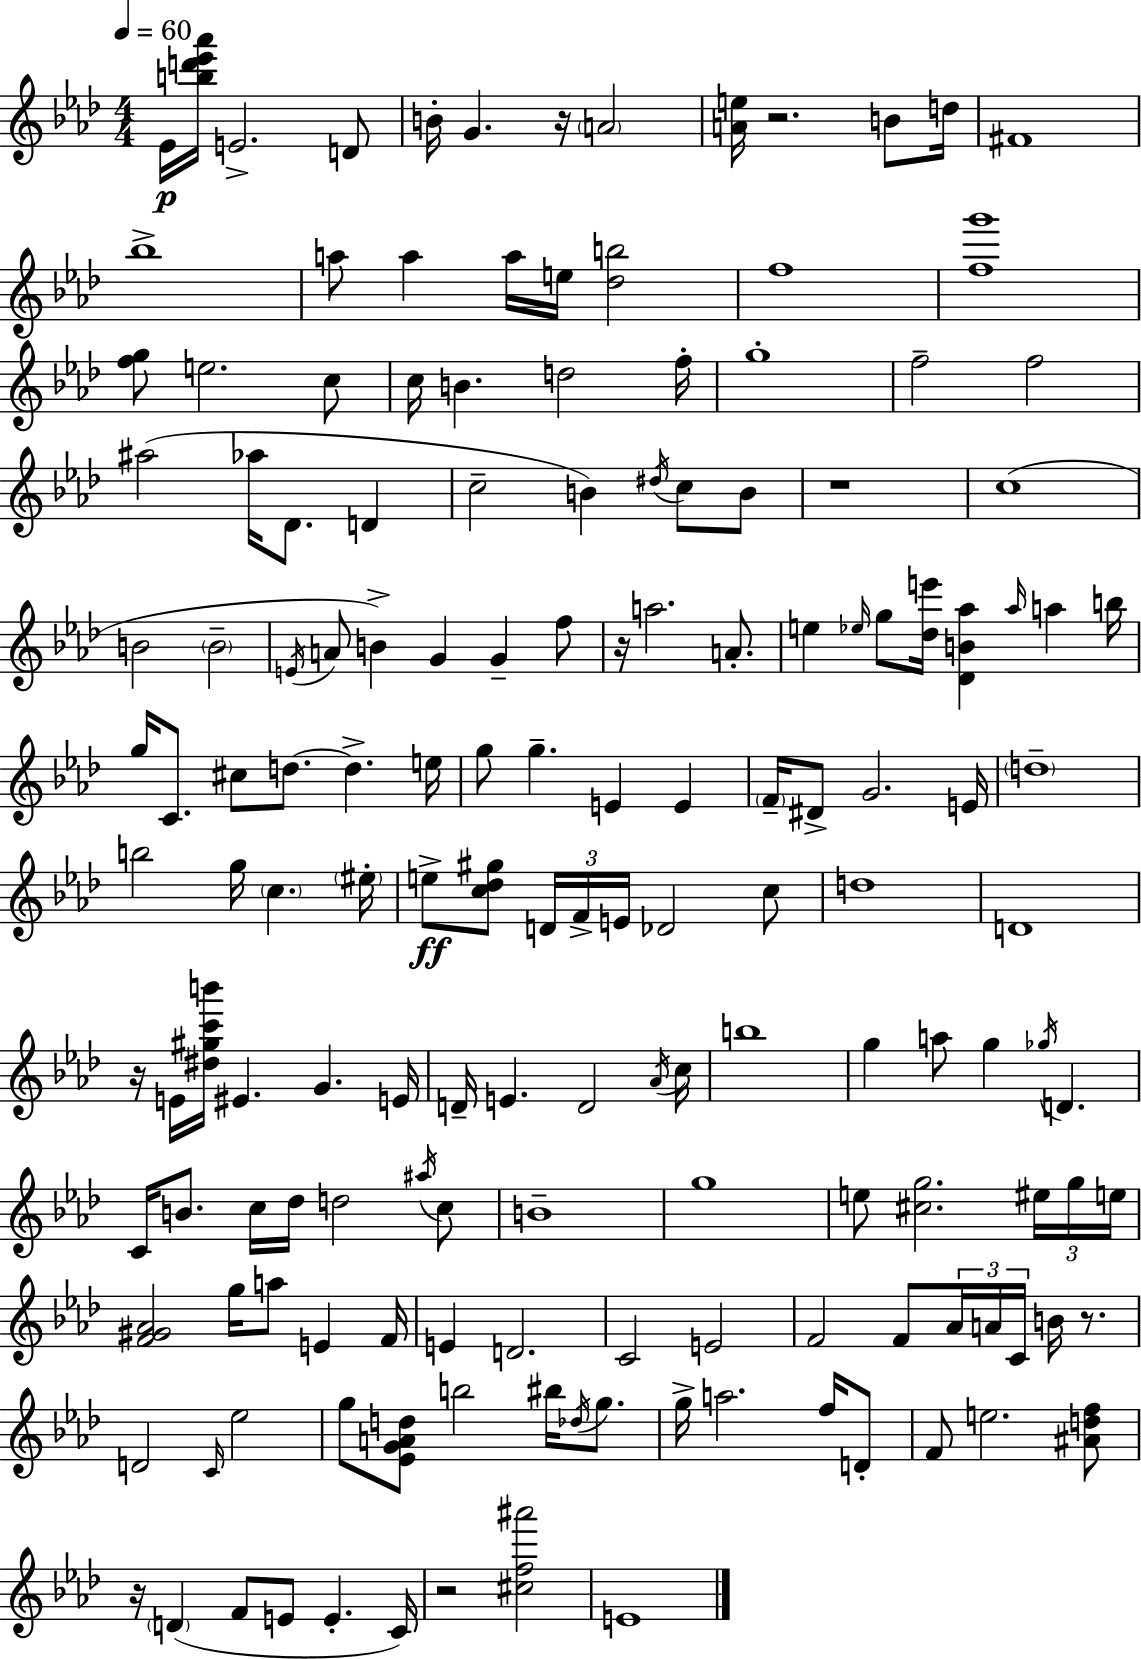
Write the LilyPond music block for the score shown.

{
  \clef treble
  \numericTimeSignature
  \time 4/4
  \key aes \major
  \tempo 4 = 60
  ees'16\p <b'' d''' ees''' aes'''>16 e'2.-> d'8 | b'16-. g'4. r16 \parenthesize a'2 | <a' e''>16 r2. b'8 d''16 | fis'1 | \break bes''1-> | a''8 a''4 a''16 e''16 <des'' b''>2 | f''1 | <f'' g'''>1 | \break <f'' g''>8 e''2. c''8 | c''16 b'4. d''2 f''16-. | g''1-. | f''2-- f''2 | \break ais''2( aes''16 des'8. d'4 | c''2-- b'4) \acciaccatura { dis''16 } c''8 b'8 | r1 | c''1( | \break b'2 \parenthesize b'2-- | \acciaccatura { e'16 } a'8 b'4->) g'4 g'4-- f''8 | r16 a''2. a'8.-. | e''4 \grace { ees''16 } g''8 <des'' e'''>16 <des' b' aes''>4 \grace { aes''16 } a''4 b''16 | \break g''16 c'8. cis''8 d''8.~ d''4.-> e''16 | g''8 g''4.-- e'4 e'4 | \parenthesize f'16-- dis'8-> g'2. e'16 | \parenthesize d''1-- | \break b''2 g''16 \parenthesize c''4. \parenthesize eis''16-. | e''8->\ff <c'' des'' gis''>8 \tuplet 3/2 { d'16 f'16-> e'16 } des'2 c''8 | d''1 | d'1 | \break r16 e'16 <dis'' gis'' c''' b'''>16 eis'4. g'4. e'16 | d'16-- e'4. d'2 \acciaccatura { aes'16 } c''16 | b''1 | g''4 a''8 g''4 \acciaccatura { ges''16 } d'4. | \break c'16 b'8. c''16 des''16 d''2 \acciaccatura { ais''16 } c''8 | b'1-- | g''1 | e''8 <cis'' g''>2. \tuplet 3/2 { eis''16 g''16 e''16 } | \break <f' gis' aes'>2 g''16 a''8 e'4 f'16 | e'4 d'2. | c'2 e'2 | f'2 f'8 \tuplet 3/2 { aes'16 a'16 c'16 } b'16 r8. | \break d'2 \grace { c'16 } ees''2 | g''8 <ees' g' a' d''>8 b''2 bis''16 \acciaccatura { des''16 } g''8. | g''16-> a''2. f''16 d'8-. | f'8 e''2. <ais' d'' f''>8 | \break r16 \parenthesize d'4( f'8 e'8 e'4.-. c'16) | r2 <cis'' f'' ais'''>2 | e'1 | \bar "|."
}